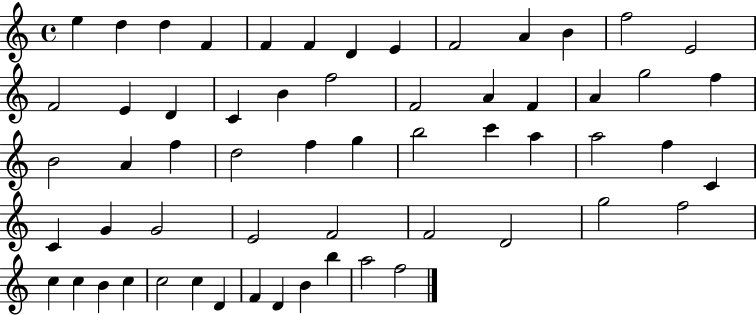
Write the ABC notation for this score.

X:1
T:
M:C
L:1/8
K:C
e2 d2 d2 F2 | F2 F2 D2 E2 | F4 A2 B2 | f4 E4 |
F4 E2 D2 | C2 B2 f4 | F4 A2 F2 | A2 g4 f2 |
B4 A2 f2 | d4 f2 g2 | b4 c'2 a2 | a4 f2 C2 |
C2 G2 G4 | E4 F4 | F4 D4 | g4 f4 |
c2 c2 B2 c2 | c4 c2 D2 | F2 D2 B2 b2 | a4 f4 |]